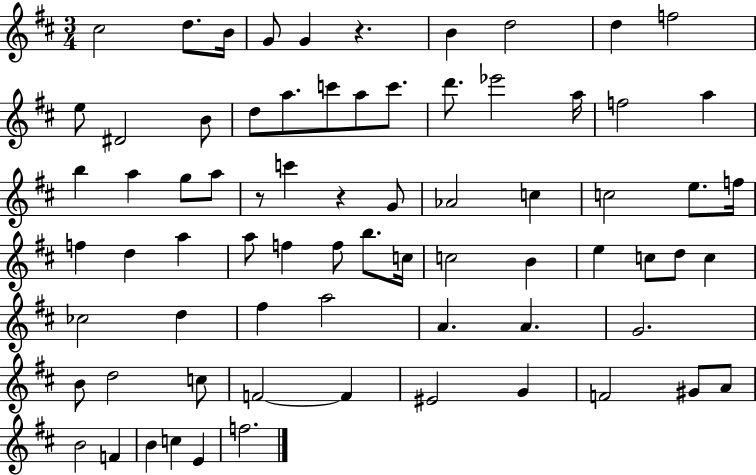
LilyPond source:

{
  \clef treble
  \numericTimeSignature
  \time 3/4
  \key d \major
  cis''2 d''8. b'16 | g'8 g'4 r4. | b'4 d''2 | d''4 f''2 | \break e''8 dis'2 b'8 | d''8 a''8. c'''8 a''8 c'''8. | d'''8. ees'''2 a''16 | f''2 a''4 | \break b''4 a''4 g''8 a''8 | r8 c'''4 r4 g'8 | aes'2 c''4 | c''2 e''8. f''16 | \break f''4 d''4 a''4 | a''8 f''4 f''8 b''8. c''16 | c''2 b'4 | e''4 c''8 d''8 c''4 | \break ces''2 d''4 | fis''4 a''2 | a'4. a'4. | g'2. | \break b'8 d''2 c''8 | f'2~ f'4 | eis'2 g'4 | f'2 gis'8 a'8 | \break b'2 f'4 | b'4 c''4 e'4 | f''2. | \bar "|."
}